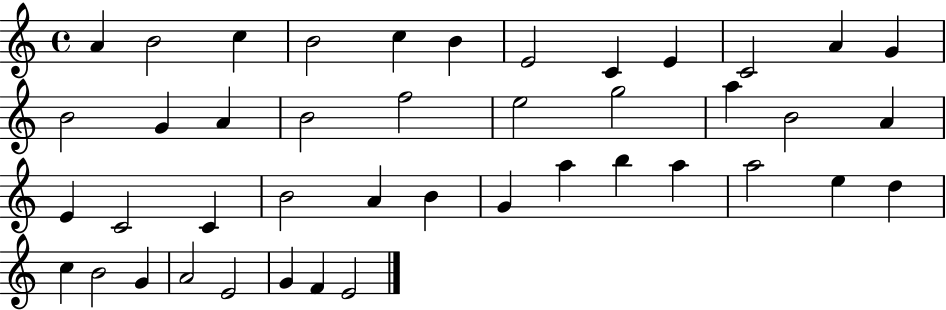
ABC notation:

X:1
T:
M:C
L:1/8
K:C
A2 B4 c2 | B4 c2 B2 | E4 C2 E2 | C4 A2 G2 |
B4 G2 A2 | B4 f4 | e4 g4 | a2 B4 A2 |
E2 C4 C2 | B4 A2 B2 | G2 a2 b2 a2 | a4 e2 d2 |
c2 B4 G2 | A4 E4 | G2 F2 E4 |]